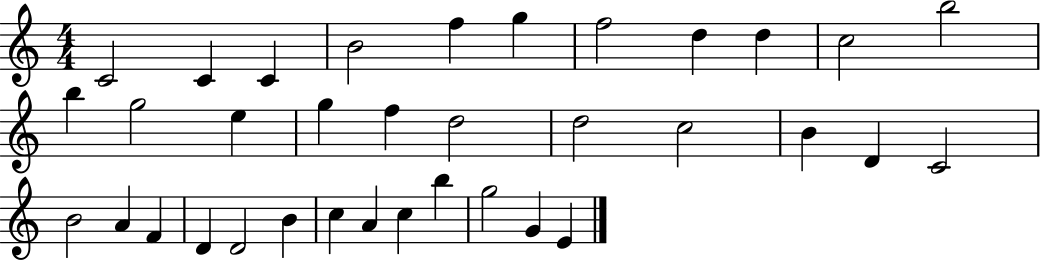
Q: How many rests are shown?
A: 0